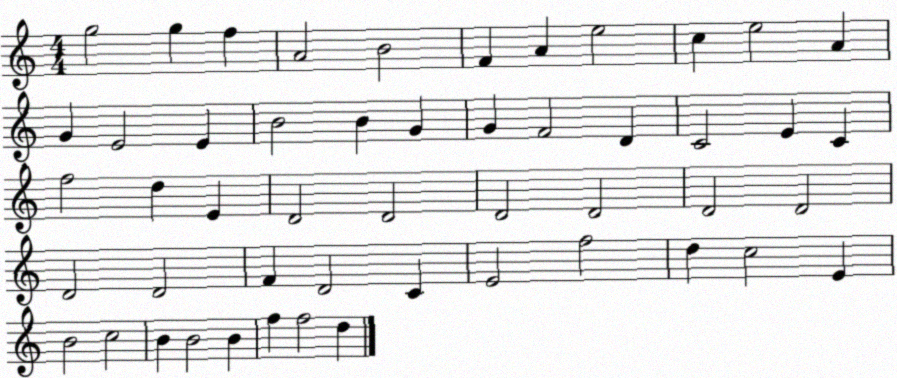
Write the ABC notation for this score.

X:1
T:
M:4/4
L:1/8
K:C
g4 g2 f2 | A4 B4 | F2 A2 e4 | c2 e4 A2 |
G2 E4 E2 | B4 B2 G2 | G2 F4 D2 | C4 E2 C2 |
f4 d2 E2 | D4 D4 | D4 D4 | D4 D4 |
D4 D4 | F2 D4 C2 | E4 f4 | d2 c4 E2 |
B4 c4 | B2 B4 B2 | f2 f4 d2 |]